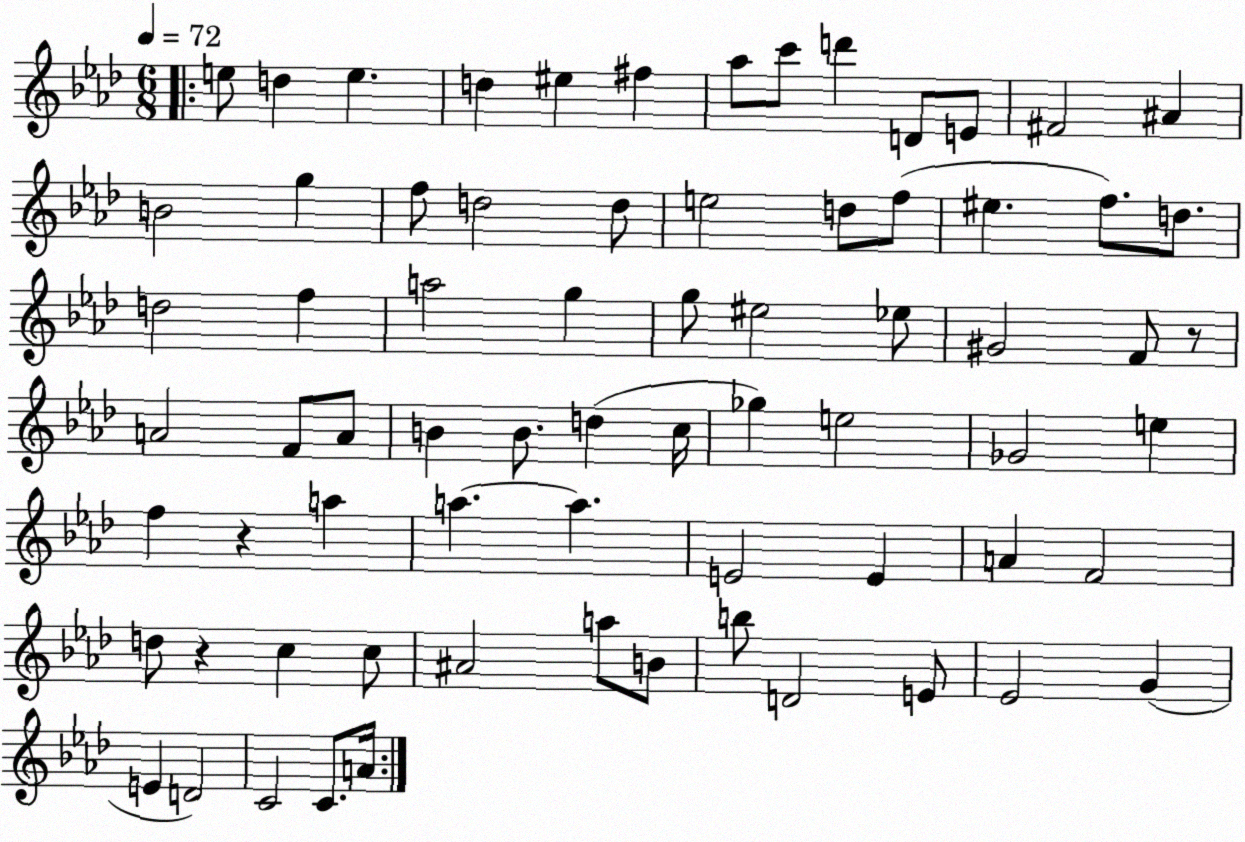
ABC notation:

X:1
T:
M:6/8
L:1/8
Q:1/4=72
K:Ab
|: =e =d2 =e3 | =d2 ^e2 ^f2 | a c' =d'2 =D =E | ^F4 ^A2 |
=B4 g2 | f =d4 =d | =e4 =d (f | ^e3 f3/2) =d3/2 |
=d4 f2 | =a4 g2 | g ^e4 _e | ^G4 F z |
=A4 F =A | =B2 =B3/2 (=d2 c/2 | _g2) =e4 | _G4 =e2 |
f2 z2 =a2 | =a3- =a3 | =E4 =E2 | =A2 F4 |
=d z2 c2 c | ^A4 =a =B | =b =D4 =E | E4 (G2 |
=E2 =D4) | C4 C3/2 =A/2 :|